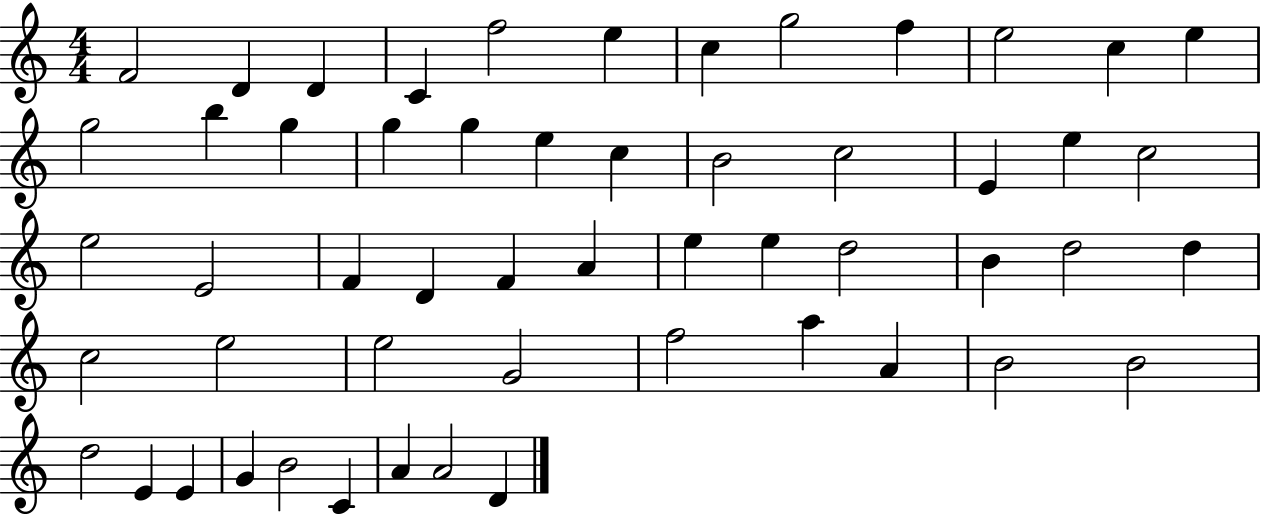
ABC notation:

X:1
T:
M:4/4
L:1/8
K:C
F4 D2 D2 | C2 f4 e2 | c2 g4 f2 | e4 c2 e2 |
g4 b2 g2 | g2 g2 e2 c2 | B4 c4 | E2 e2 c4 |
e4 E4 | F2 D2 F2 A2 | e2 e2 d4 | B2 d4 d2 |
c4 e4 | e4 G4 | f4 a2 A2 | B4 B4 |
d4 E2 E2 | G2 B4 C2 | A2 A4 D2 |]